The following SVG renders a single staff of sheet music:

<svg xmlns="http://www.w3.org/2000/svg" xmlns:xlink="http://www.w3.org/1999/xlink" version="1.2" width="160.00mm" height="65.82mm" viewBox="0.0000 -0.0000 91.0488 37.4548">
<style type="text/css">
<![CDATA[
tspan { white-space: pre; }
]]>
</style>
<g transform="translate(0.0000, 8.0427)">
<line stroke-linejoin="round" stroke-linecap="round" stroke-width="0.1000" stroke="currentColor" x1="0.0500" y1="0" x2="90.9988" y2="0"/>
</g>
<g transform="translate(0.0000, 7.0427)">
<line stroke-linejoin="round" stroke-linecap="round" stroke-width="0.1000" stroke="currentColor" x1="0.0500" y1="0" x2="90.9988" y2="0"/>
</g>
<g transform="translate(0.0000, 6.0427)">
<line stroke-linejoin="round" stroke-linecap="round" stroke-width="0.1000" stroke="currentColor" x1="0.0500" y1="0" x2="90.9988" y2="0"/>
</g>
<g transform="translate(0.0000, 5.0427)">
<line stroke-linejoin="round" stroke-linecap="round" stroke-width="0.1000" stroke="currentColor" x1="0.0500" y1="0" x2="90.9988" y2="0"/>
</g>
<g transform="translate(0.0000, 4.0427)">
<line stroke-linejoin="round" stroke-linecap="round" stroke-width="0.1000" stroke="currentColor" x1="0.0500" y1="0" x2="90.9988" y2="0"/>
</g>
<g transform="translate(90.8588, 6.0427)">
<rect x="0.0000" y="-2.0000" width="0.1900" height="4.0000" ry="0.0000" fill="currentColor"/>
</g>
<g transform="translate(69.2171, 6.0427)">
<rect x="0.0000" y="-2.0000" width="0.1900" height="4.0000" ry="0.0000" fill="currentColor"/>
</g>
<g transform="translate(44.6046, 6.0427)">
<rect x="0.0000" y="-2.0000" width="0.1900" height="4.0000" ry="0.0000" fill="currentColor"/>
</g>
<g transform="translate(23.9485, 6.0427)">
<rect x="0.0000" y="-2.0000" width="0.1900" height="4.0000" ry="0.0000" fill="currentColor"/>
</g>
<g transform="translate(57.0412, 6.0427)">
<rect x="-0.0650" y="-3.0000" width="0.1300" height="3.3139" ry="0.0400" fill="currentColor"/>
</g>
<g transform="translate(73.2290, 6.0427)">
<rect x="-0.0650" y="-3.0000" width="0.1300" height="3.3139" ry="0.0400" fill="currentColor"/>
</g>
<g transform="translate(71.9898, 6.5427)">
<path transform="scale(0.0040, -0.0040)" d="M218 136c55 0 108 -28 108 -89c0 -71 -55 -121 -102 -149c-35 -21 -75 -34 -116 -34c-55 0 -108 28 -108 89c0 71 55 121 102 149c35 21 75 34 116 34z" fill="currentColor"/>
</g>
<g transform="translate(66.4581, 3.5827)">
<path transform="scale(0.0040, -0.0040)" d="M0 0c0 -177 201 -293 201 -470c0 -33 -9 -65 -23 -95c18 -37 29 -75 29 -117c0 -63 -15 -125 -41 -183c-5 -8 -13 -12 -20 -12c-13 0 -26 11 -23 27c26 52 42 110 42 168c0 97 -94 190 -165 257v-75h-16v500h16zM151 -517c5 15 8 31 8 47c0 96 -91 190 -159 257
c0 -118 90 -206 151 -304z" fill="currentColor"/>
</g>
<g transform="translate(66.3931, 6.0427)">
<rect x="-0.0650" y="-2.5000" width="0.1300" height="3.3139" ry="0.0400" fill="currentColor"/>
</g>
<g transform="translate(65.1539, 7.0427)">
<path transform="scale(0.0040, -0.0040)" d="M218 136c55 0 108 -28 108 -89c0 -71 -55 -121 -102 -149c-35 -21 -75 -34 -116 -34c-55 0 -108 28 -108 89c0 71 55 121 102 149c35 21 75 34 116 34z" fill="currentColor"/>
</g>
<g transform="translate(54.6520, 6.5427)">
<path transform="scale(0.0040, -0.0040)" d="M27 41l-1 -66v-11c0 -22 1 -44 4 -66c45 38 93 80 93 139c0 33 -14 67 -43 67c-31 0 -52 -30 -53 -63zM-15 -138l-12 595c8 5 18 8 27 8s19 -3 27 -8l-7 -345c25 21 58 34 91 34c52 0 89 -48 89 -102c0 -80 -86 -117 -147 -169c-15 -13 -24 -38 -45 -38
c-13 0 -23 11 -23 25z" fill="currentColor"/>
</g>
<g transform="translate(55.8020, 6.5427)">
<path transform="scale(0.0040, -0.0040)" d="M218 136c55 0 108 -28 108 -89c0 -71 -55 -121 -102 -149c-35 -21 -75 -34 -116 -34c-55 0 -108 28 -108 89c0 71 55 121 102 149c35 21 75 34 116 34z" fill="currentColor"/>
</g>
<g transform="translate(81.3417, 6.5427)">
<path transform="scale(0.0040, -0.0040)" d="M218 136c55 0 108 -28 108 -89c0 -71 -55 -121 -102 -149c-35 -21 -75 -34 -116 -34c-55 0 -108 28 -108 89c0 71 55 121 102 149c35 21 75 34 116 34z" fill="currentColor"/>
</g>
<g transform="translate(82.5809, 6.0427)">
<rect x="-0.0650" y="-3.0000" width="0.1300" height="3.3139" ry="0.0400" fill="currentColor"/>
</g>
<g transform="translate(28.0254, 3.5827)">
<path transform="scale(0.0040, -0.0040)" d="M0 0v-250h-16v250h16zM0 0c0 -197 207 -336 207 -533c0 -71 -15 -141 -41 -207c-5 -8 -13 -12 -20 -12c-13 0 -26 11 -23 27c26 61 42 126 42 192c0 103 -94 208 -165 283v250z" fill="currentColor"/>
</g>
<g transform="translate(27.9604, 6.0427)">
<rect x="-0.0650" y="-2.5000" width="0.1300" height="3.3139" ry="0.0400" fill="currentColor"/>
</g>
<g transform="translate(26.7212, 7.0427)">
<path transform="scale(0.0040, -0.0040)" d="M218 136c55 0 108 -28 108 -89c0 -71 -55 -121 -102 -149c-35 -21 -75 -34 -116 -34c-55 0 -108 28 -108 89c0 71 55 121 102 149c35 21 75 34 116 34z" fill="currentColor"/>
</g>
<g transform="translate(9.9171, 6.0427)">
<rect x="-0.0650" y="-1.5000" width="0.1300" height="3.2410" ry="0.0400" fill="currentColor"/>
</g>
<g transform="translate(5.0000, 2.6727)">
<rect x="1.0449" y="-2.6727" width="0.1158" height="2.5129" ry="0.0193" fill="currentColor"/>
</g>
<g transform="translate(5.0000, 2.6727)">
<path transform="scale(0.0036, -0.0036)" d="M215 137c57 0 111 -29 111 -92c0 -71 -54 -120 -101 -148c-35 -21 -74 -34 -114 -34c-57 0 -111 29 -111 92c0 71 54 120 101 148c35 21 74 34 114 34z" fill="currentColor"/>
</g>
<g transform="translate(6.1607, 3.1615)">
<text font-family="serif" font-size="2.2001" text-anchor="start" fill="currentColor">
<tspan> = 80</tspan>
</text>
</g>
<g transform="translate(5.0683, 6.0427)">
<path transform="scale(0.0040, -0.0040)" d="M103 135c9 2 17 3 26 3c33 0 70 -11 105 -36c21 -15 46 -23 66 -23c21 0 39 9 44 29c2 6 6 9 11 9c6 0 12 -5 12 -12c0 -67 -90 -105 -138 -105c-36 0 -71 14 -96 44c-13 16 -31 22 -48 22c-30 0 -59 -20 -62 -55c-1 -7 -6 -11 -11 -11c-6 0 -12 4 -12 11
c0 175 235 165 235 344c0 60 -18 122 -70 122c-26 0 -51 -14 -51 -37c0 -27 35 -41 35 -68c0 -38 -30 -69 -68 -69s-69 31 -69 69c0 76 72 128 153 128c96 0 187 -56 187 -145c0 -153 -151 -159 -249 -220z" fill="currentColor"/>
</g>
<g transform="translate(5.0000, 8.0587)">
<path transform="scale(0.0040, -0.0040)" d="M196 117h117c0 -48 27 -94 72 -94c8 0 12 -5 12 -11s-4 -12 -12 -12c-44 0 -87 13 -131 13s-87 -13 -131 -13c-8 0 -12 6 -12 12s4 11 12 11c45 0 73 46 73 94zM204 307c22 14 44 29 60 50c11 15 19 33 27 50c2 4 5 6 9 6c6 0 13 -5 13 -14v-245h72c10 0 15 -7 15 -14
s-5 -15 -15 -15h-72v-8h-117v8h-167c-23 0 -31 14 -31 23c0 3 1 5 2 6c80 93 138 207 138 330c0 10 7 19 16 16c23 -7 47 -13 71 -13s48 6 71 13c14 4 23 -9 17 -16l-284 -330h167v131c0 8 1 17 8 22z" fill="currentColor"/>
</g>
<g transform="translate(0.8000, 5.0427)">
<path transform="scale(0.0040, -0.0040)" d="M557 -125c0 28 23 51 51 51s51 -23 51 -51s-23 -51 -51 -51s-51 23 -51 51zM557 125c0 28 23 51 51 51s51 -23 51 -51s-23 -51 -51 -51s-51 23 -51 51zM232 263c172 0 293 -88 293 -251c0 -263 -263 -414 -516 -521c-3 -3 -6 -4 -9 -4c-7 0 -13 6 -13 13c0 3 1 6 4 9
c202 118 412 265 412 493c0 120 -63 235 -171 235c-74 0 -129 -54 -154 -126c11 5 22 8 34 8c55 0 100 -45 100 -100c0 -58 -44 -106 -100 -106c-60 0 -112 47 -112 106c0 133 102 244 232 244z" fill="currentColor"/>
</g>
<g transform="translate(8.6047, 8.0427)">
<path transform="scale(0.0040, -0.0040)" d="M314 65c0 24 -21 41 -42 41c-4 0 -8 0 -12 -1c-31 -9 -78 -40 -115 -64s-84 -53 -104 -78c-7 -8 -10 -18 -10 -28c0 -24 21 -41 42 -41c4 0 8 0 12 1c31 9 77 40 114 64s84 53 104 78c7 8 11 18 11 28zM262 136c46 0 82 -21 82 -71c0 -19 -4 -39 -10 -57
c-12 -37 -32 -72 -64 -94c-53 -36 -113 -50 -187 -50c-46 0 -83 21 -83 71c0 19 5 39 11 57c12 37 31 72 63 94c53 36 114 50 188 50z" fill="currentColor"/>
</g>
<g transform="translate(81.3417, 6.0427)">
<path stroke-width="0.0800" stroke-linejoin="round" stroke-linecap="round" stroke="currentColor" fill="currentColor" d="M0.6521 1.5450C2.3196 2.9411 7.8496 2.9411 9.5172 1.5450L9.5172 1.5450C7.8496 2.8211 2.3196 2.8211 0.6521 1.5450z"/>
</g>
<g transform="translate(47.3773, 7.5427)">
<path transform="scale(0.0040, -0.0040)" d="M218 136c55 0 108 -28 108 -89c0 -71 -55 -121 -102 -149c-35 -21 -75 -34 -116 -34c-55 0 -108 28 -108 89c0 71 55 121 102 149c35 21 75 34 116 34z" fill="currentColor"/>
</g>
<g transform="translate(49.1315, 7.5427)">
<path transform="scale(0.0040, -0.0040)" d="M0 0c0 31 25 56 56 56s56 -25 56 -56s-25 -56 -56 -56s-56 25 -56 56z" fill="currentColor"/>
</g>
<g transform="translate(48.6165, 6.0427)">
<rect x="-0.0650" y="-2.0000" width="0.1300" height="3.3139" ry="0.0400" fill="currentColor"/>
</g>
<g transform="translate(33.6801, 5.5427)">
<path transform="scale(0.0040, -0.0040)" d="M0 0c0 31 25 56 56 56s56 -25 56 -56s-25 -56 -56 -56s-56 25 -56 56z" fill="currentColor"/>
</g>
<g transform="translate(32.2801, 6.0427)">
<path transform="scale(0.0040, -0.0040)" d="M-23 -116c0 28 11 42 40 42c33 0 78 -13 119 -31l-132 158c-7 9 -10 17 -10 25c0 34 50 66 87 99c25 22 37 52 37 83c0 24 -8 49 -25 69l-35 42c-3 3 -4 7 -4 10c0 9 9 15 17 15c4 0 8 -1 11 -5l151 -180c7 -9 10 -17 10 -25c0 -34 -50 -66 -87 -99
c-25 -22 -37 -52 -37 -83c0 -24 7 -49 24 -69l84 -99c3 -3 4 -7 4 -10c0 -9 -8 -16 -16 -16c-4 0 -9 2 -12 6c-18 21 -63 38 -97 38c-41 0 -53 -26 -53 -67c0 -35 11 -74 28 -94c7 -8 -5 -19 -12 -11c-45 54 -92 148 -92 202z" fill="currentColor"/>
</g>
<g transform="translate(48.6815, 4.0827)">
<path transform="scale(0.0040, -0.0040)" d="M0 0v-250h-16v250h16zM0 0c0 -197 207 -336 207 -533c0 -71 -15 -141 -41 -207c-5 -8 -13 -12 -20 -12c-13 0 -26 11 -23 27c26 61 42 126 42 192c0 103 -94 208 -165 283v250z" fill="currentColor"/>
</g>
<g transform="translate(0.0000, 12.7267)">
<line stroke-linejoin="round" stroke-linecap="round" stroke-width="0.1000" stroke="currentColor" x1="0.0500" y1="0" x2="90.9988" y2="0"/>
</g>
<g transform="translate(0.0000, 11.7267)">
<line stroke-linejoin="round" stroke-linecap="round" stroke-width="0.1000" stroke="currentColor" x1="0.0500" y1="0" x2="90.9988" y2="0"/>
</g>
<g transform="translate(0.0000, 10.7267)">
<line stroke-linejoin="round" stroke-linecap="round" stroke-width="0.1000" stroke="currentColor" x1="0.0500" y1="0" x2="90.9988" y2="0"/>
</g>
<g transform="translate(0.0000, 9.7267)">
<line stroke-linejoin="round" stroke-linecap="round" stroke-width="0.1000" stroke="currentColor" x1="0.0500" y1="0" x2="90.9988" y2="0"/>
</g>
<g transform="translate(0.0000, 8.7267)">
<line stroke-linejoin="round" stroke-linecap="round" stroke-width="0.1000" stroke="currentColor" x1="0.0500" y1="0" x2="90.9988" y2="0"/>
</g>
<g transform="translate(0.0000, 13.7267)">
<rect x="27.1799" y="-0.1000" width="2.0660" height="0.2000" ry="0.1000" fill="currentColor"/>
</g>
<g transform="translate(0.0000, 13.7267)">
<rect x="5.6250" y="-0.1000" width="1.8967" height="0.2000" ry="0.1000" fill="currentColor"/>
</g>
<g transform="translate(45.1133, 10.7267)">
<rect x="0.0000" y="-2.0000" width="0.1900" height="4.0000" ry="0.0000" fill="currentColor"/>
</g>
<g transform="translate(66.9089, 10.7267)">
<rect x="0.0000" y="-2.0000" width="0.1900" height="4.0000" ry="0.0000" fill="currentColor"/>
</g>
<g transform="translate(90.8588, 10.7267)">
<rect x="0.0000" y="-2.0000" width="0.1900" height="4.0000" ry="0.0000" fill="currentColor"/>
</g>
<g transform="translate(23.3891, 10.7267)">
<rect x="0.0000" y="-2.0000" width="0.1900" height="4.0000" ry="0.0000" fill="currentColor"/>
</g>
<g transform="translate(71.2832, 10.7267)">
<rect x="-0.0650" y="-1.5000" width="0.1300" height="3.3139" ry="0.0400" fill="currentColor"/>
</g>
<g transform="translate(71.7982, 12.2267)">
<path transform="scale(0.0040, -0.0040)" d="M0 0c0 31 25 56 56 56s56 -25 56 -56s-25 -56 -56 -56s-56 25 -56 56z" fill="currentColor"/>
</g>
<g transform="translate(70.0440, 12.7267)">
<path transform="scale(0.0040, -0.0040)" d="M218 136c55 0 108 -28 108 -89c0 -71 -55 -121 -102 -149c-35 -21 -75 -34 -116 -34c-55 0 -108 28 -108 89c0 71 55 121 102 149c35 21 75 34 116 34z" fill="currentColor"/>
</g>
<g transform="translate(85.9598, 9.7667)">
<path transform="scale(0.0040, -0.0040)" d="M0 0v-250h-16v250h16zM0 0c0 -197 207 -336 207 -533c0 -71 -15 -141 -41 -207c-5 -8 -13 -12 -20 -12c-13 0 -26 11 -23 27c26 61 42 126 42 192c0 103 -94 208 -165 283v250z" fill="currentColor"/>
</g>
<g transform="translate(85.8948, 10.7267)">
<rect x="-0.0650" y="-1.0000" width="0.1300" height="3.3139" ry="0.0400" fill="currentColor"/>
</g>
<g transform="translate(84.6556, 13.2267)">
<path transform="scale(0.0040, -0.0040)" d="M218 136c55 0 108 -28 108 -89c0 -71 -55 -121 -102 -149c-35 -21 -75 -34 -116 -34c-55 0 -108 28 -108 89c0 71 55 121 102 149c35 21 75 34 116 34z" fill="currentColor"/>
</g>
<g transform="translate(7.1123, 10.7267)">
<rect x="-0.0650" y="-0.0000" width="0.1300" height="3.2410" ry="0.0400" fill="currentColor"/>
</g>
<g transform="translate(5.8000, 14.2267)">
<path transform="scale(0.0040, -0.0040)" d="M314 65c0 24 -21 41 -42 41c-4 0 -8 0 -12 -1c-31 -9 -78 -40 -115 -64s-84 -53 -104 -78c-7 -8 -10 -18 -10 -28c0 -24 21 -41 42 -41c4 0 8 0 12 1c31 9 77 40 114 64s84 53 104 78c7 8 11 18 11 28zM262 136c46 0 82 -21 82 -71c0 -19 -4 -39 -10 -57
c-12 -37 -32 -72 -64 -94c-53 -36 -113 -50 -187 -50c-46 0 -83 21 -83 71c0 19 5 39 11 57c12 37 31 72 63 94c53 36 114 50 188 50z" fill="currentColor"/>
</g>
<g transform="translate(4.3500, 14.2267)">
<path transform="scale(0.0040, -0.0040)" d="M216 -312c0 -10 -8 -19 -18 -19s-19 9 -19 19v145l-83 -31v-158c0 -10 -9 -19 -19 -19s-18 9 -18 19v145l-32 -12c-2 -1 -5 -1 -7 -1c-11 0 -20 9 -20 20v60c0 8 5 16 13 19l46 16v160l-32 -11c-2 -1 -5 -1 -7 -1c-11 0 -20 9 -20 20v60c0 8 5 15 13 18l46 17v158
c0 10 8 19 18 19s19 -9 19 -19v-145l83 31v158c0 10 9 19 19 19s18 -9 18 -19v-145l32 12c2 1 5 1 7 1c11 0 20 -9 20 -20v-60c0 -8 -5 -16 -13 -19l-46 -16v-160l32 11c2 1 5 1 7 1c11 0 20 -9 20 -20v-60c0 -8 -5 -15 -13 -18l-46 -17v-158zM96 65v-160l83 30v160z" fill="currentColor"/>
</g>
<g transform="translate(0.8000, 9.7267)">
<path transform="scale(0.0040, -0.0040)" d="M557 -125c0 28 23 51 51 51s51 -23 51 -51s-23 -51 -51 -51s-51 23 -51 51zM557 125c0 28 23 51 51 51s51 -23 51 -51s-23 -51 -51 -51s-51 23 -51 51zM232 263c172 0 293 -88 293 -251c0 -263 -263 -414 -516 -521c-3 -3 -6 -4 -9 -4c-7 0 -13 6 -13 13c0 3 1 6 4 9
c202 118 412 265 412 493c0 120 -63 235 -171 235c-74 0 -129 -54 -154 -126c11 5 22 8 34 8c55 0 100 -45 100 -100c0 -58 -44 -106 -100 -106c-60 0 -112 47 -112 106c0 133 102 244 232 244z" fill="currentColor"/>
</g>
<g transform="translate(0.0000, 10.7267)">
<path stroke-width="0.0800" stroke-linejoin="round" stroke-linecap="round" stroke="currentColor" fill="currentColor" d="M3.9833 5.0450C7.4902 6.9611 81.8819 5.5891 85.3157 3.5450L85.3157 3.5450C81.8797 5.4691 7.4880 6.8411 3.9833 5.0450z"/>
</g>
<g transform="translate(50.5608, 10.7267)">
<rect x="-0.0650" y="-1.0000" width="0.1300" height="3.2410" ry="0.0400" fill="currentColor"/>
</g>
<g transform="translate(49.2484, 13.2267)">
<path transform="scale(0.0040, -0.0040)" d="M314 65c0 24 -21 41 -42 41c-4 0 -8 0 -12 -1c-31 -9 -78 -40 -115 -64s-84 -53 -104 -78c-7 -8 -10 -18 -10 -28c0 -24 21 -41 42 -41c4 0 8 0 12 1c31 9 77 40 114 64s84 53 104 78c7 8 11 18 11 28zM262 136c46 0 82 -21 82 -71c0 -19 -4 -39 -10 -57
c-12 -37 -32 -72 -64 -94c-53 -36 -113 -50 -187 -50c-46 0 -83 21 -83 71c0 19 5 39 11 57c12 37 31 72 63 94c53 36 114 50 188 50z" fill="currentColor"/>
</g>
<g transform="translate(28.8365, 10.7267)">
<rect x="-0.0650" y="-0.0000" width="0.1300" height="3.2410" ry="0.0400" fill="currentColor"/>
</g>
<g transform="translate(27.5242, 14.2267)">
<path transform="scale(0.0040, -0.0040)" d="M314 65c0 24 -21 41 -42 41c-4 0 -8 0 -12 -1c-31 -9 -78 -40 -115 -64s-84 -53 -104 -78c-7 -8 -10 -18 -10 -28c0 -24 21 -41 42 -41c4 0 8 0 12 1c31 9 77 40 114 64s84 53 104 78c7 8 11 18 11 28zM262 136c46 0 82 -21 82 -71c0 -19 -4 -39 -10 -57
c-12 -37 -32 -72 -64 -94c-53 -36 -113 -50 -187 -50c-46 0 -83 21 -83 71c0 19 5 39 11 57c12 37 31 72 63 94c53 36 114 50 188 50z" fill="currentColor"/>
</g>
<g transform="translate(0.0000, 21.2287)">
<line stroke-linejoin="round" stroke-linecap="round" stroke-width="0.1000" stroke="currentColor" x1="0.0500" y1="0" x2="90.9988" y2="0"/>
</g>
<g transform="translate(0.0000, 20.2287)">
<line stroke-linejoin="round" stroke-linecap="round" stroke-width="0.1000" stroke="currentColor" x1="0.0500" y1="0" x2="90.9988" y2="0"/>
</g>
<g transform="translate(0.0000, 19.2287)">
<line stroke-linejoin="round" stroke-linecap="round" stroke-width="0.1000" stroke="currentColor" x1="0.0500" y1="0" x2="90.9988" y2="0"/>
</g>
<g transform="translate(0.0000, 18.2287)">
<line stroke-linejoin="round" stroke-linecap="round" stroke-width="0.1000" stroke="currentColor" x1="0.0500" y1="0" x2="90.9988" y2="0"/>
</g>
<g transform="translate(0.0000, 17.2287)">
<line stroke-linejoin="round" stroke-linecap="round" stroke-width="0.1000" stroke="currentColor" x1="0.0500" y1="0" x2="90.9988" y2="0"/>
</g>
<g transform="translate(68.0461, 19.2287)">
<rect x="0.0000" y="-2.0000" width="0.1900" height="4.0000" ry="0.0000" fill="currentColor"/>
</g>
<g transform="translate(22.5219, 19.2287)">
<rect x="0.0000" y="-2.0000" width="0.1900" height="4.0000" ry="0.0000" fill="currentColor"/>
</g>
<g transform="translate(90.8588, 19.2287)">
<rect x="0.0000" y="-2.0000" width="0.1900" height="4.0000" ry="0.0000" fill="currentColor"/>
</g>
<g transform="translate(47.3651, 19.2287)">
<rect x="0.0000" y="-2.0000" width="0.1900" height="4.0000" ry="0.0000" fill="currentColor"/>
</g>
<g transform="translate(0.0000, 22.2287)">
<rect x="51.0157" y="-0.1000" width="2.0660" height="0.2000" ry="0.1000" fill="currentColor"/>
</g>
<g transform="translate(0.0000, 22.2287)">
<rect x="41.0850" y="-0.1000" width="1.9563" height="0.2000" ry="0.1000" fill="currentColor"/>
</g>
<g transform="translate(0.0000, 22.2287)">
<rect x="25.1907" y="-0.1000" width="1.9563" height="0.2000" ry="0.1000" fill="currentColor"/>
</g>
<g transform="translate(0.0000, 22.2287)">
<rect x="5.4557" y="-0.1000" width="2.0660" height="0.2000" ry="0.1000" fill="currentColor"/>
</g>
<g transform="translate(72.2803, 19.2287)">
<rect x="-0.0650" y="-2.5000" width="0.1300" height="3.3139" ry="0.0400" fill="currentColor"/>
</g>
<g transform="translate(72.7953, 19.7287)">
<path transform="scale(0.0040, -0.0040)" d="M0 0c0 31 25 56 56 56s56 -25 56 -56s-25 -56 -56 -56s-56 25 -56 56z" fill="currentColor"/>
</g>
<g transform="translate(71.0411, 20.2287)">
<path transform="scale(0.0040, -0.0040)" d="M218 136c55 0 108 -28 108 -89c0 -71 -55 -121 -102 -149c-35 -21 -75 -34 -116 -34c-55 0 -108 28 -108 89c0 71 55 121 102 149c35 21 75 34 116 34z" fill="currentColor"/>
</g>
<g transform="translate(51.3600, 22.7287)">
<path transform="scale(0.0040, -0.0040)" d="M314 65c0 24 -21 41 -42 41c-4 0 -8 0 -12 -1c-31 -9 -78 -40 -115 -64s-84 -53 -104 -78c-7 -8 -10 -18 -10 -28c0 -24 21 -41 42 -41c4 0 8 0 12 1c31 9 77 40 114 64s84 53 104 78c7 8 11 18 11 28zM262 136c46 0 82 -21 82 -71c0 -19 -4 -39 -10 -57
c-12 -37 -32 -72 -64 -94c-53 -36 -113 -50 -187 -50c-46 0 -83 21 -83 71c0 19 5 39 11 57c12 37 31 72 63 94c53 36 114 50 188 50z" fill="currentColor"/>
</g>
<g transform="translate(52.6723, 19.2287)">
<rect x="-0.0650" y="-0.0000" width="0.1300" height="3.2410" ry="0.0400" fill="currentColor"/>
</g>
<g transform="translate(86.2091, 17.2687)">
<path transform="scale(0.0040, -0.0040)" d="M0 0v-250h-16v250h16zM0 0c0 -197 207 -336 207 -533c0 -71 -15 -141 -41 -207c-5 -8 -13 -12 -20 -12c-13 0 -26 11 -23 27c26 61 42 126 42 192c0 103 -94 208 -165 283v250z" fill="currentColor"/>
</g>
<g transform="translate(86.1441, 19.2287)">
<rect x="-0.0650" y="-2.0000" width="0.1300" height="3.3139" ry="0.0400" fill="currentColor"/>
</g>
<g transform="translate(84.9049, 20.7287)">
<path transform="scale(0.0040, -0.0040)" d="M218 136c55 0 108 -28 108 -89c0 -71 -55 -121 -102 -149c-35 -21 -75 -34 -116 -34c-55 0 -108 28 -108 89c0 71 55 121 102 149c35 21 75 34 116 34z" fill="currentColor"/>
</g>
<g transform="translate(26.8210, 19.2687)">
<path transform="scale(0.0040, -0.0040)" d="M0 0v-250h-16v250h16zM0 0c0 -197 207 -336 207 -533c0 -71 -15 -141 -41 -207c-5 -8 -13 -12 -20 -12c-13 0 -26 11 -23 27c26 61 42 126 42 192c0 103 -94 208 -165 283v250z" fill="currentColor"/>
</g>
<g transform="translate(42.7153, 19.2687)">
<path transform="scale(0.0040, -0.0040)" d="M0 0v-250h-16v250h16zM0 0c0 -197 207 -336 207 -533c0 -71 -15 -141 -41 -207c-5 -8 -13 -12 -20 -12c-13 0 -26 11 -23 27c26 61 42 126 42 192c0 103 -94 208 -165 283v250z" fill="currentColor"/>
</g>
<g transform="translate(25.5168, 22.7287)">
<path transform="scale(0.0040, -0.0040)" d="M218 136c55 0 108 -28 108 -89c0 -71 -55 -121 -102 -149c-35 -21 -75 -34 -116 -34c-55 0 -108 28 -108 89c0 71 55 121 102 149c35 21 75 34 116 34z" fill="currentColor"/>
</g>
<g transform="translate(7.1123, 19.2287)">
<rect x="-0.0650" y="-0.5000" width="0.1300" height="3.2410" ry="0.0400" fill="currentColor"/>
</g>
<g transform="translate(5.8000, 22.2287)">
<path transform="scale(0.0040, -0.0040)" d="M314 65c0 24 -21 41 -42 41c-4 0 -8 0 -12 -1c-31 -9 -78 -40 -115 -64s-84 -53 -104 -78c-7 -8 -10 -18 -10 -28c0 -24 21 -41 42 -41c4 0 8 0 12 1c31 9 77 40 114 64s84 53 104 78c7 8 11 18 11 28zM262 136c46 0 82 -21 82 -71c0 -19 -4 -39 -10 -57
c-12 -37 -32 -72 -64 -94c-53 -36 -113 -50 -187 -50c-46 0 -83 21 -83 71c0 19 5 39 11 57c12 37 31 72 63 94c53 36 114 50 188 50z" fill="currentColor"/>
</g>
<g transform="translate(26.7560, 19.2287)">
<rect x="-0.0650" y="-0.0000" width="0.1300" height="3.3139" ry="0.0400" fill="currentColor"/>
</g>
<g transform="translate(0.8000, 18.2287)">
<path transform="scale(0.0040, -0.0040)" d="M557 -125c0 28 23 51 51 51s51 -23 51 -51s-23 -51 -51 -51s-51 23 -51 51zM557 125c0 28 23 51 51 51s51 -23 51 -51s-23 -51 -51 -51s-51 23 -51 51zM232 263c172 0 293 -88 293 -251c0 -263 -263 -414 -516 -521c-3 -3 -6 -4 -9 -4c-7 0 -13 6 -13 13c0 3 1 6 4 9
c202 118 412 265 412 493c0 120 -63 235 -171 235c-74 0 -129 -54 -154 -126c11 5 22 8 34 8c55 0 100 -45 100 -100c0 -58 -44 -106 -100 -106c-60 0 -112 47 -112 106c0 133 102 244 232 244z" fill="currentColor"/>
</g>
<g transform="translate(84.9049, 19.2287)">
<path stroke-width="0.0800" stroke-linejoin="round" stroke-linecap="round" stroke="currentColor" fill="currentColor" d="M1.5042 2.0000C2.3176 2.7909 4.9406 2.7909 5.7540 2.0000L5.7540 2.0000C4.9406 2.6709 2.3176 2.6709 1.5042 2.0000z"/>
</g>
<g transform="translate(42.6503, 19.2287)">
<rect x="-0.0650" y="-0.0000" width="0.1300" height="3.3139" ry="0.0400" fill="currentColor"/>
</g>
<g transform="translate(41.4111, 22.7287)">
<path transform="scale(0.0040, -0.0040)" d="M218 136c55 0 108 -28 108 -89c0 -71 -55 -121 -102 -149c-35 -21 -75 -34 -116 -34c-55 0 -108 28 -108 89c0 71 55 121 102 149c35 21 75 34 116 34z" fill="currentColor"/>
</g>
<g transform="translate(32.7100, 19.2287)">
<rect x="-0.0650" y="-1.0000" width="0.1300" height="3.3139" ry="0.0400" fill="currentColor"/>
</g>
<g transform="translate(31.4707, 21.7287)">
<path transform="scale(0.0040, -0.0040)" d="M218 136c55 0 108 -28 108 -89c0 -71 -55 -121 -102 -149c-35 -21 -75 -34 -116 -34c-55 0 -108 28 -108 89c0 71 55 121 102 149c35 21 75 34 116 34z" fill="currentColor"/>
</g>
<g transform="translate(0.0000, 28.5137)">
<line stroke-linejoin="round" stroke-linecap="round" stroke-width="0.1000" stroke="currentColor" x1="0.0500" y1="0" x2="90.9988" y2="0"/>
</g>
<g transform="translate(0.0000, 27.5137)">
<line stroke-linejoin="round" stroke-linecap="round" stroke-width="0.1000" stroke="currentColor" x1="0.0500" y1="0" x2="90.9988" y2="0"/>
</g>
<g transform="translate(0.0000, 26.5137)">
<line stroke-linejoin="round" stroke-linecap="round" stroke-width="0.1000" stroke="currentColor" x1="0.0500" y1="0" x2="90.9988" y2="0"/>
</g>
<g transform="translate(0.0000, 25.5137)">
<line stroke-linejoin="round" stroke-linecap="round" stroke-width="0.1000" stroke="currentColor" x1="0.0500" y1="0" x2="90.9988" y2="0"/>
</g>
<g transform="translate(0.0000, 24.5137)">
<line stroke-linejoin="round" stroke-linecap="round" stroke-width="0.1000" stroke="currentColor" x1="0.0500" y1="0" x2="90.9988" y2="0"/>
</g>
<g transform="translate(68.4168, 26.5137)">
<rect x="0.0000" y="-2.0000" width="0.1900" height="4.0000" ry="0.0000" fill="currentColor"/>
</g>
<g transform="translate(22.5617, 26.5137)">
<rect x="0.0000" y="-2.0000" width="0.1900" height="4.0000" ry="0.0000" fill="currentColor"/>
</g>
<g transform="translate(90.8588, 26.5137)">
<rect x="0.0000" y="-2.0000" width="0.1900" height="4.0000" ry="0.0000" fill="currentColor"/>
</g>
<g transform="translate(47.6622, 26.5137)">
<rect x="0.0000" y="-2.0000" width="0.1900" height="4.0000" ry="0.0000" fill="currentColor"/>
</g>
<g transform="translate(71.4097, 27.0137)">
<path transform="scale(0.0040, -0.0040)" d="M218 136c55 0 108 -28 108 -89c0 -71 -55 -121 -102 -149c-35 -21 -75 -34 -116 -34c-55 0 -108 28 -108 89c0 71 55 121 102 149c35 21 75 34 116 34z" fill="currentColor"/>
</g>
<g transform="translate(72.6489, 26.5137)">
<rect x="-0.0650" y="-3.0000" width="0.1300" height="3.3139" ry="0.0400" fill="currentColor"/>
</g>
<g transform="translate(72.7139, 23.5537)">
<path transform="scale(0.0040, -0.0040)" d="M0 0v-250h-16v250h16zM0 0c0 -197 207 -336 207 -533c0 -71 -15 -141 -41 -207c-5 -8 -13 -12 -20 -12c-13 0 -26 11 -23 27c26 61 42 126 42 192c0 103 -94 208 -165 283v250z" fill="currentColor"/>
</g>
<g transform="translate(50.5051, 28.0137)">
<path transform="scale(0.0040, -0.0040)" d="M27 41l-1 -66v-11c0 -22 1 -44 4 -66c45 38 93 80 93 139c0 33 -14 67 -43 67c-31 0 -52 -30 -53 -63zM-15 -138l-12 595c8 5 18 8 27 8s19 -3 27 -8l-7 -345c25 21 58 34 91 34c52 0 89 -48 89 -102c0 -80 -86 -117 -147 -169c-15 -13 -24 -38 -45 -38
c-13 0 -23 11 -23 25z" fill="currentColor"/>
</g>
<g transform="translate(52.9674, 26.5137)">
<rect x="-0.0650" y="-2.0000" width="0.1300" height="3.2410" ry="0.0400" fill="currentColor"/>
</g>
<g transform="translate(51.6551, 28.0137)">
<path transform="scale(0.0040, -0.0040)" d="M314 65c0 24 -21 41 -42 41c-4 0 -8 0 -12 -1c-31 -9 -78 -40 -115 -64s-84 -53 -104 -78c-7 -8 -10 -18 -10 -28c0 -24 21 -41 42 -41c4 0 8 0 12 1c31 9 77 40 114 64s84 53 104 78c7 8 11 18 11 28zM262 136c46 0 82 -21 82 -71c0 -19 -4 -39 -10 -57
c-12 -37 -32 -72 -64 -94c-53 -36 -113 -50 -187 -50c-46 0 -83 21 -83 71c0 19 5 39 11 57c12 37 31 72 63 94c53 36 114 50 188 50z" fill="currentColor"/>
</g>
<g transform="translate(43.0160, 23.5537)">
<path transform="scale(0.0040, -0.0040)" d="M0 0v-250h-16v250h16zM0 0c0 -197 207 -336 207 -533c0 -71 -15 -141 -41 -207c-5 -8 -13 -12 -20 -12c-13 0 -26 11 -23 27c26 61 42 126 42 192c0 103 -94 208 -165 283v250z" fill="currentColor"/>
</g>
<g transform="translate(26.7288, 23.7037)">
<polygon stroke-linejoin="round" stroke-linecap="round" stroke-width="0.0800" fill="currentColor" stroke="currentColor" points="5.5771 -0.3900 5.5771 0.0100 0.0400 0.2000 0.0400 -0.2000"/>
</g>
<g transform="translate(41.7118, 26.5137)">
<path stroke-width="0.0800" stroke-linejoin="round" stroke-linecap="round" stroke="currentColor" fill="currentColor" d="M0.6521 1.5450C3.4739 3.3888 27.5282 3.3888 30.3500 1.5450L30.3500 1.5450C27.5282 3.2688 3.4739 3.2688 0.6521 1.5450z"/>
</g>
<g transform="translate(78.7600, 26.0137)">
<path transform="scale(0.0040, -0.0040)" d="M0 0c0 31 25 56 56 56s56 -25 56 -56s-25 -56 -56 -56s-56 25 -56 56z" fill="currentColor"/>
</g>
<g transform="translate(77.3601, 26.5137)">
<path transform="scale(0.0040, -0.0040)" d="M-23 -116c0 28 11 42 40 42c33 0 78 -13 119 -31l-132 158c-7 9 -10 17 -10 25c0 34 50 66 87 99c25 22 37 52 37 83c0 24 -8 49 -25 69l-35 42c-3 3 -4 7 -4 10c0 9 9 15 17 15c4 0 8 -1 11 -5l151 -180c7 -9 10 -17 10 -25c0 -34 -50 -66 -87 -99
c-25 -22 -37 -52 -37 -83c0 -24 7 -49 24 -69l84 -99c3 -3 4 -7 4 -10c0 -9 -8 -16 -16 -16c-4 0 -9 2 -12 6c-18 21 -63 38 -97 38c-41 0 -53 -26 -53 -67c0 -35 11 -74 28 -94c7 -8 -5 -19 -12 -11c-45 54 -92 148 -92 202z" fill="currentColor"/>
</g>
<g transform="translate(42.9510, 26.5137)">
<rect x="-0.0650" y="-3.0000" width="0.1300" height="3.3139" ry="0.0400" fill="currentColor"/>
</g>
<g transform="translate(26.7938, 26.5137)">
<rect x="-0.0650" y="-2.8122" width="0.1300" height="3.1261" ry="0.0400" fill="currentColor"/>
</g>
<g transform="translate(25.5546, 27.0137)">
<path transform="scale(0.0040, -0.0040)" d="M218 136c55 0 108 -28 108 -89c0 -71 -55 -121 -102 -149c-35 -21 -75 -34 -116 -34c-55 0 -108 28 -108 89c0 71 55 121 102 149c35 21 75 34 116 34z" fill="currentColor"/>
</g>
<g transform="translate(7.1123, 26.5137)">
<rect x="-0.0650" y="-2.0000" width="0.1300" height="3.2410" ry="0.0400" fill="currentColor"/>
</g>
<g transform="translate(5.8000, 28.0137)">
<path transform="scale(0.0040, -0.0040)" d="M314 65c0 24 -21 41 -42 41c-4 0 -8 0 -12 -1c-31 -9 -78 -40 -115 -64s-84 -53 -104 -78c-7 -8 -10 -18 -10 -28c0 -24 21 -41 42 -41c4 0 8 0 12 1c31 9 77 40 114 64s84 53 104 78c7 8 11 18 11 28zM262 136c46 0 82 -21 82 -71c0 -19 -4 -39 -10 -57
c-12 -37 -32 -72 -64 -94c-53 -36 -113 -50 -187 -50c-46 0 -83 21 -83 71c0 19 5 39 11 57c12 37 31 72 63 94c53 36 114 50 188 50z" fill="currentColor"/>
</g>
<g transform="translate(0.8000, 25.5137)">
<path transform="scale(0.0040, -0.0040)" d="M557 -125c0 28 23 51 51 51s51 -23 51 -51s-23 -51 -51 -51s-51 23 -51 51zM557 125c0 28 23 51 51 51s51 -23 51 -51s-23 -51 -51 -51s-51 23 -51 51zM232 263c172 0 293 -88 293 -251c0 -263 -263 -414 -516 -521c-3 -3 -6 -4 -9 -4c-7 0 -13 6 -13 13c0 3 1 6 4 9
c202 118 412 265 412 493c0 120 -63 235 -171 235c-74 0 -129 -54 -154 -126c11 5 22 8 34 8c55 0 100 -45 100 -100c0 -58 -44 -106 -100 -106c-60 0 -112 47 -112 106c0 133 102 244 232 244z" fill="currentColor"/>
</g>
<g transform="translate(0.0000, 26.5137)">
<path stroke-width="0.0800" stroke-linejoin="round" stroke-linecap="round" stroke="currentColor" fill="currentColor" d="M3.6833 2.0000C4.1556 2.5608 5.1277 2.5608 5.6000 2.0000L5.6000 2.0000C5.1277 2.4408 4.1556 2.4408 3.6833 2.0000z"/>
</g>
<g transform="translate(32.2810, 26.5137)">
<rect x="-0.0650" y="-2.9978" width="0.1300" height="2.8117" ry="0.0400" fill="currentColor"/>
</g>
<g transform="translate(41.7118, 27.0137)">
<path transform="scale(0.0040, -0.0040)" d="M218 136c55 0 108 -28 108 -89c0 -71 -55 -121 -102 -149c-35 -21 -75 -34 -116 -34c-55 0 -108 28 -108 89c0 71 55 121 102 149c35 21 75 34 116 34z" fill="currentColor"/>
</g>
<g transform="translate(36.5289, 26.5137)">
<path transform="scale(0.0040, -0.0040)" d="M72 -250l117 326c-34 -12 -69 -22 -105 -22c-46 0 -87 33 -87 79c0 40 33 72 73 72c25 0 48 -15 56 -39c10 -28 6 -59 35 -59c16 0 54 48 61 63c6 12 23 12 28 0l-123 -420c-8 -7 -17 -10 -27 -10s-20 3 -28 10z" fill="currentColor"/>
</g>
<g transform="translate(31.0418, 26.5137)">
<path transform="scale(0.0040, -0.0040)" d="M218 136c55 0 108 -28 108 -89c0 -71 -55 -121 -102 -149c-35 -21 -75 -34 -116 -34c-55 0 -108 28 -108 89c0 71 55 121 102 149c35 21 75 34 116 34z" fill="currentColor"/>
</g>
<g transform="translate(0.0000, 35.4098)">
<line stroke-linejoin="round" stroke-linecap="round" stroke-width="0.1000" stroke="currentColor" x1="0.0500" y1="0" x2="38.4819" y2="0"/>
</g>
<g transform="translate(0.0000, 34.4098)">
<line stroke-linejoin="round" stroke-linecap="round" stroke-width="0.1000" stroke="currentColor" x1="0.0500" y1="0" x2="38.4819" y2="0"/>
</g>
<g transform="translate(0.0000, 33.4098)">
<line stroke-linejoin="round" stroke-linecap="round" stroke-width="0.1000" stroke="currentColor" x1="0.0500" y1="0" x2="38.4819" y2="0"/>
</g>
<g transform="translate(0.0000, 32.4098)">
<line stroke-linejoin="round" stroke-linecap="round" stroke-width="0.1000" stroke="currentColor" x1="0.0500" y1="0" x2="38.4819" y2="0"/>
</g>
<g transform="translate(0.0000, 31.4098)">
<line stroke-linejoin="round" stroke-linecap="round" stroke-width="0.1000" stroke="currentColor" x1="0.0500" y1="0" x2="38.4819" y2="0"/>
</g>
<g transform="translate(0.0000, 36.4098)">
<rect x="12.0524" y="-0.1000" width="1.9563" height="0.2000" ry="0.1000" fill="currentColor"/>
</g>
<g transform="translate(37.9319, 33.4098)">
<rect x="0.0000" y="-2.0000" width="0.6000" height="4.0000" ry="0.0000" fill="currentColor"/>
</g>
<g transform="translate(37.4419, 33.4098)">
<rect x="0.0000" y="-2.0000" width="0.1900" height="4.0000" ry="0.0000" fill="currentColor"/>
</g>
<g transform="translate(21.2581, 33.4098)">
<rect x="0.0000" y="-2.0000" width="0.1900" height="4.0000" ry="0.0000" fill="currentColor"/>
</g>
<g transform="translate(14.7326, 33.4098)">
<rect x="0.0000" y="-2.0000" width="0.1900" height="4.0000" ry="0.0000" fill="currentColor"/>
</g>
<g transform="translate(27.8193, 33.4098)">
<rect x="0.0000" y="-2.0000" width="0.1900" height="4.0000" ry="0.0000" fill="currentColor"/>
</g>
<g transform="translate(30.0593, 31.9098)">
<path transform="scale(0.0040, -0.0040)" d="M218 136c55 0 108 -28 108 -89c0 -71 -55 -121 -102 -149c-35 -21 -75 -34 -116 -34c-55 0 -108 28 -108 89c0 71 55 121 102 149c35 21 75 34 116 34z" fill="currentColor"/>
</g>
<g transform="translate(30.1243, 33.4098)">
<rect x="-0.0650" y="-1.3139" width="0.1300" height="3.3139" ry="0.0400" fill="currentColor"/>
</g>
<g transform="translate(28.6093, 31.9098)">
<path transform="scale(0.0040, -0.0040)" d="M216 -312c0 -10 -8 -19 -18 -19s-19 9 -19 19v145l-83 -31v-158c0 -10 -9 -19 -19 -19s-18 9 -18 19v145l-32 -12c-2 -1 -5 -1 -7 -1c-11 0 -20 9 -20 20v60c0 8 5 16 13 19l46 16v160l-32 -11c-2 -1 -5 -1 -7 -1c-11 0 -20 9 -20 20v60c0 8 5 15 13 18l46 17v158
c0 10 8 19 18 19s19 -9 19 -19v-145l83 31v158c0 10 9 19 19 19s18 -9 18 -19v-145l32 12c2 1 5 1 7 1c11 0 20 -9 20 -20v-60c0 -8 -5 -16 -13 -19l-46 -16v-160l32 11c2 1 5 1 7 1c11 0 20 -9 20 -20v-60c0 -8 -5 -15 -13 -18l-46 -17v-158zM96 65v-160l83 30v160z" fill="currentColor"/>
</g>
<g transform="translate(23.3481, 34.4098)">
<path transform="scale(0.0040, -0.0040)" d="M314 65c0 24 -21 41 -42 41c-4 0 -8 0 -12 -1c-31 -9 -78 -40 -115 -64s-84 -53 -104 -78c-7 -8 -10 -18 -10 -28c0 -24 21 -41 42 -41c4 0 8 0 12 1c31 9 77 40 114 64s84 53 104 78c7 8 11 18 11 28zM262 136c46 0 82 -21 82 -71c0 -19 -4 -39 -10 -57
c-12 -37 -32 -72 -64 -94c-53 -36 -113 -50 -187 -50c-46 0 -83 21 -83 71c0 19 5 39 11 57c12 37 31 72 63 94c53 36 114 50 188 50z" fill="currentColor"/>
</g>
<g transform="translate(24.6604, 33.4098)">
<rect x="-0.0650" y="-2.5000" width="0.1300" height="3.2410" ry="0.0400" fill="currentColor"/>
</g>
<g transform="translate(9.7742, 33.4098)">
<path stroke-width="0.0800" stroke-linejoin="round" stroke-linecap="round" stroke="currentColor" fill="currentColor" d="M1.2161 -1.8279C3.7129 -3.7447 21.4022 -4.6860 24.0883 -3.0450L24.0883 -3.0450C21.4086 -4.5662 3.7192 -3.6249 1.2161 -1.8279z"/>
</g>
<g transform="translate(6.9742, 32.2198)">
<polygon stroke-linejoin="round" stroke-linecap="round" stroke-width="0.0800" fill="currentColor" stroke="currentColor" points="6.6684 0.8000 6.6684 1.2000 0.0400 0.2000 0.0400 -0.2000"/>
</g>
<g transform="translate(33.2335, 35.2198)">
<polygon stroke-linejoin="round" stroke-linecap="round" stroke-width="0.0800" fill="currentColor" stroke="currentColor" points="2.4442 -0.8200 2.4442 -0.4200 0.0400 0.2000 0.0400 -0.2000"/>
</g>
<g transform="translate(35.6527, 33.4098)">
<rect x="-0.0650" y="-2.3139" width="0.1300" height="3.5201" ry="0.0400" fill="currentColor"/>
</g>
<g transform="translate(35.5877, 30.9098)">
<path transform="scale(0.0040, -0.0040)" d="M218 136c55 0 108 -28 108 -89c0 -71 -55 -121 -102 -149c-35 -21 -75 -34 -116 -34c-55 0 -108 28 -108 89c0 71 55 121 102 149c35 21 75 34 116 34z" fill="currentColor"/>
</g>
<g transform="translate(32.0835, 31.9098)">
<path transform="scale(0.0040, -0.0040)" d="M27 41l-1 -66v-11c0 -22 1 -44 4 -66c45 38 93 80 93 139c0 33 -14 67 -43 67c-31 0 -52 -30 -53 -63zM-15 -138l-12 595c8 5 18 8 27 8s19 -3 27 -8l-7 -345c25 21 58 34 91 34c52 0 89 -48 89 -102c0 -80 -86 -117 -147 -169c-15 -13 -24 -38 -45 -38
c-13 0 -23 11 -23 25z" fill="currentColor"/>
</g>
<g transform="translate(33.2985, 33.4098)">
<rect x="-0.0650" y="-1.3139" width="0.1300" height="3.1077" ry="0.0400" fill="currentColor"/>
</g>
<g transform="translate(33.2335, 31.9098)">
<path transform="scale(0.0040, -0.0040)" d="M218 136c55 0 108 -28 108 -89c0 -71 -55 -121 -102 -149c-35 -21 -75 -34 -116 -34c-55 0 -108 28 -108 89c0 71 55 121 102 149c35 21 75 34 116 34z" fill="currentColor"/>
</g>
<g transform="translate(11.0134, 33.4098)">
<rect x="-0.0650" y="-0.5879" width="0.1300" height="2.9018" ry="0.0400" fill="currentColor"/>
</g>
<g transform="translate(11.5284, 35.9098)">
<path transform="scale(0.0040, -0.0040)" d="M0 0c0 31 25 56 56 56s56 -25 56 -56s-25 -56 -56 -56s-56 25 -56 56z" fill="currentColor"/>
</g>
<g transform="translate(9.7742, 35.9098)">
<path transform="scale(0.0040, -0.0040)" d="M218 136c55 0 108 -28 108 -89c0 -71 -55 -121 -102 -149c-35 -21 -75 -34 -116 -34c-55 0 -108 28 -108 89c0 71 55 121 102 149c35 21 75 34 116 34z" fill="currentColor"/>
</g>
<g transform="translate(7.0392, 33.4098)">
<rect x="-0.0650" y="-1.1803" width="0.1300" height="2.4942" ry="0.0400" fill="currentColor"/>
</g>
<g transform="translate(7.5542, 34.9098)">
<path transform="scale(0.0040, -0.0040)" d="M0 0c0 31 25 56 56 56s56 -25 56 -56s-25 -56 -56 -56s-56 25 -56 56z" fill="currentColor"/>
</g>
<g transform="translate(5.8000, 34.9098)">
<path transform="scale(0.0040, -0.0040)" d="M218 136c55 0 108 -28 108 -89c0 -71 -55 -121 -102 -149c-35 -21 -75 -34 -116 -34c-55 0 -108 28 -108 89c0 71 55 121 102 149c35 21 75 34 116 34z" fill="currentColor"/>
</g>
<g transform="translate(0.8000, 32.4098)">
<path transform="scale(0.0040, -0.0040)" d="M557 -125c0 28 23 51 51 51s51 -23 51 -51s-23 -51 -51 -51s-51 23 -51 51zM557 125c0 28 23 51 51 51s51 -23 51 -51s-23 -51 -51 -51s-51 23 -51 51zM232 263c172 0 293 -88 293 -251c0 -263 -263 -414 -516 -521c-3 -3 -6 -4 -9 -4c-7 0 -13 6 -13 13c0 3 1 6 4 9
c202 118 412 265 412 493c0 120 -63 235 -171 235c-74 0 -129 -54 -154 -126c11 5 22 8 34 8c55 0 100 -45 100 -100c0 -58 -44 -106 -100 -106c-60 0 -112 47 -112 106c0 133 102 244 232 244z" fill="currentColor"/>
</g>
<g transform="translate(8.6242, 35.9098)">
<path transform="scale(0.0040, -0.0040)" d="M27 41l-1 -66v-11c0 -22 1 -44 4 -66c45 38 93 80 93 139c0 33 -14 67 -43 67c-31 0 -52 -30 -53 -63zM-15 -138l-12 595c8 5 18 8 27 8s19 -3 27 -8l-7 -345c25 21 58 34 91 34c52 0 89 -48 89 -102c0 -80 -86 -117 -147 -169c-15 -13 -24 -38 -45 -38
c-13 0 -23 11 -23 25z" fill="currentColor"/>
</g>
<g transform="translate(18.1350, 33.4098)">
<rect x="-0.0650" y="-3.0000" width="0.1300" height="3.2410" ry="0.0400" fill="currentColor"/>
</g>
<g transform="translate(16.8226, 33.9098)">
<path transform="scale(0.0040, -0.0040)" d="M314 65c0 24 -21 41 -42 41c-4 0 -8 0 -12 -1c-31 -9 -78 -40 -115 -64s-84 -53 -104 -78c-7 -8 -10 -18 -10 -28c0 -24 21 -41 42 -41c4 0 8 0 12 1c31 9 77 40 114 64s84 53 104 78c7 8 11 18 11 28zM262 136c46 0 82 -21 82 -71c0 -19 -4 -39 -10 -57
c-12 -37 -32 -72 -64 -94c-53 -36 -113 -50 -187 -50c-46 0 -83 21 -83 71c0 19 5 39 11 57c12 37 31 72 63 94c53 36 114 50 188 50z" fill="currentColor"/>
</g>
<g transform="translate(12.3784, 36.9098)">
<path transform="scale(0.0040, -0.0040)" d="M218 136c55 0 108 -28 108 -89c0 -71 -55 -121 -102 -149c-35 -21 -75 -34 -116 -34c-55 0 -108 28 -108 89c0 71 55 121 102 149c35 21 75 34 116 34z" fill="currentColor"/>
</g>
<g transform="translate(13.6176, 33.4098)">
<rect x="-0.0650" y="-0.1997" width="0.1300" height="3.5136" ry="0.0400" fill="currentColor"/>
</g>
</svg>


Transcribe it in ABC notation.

X:1
T:
M:2/4
L:1/8
Q:1/4=80
K:C clef=bass
G,,4 | B,, z3 | A,,3/2 _C,2 B,,/2 | C,2 (C,2 |
^D,,4 | D,,4 | F,,4 | G,,3 F,,) |
E,,4 | D,, F,,2 D,, | D,,4 | B,,3 A,,- |
A,,4 | C, D, z (C, | _A,,4 | C,) z3 |
A,,3/2 (_F,,3/2 D,, | C,4 | B,,4 | ^G,2 _G,) B, |]